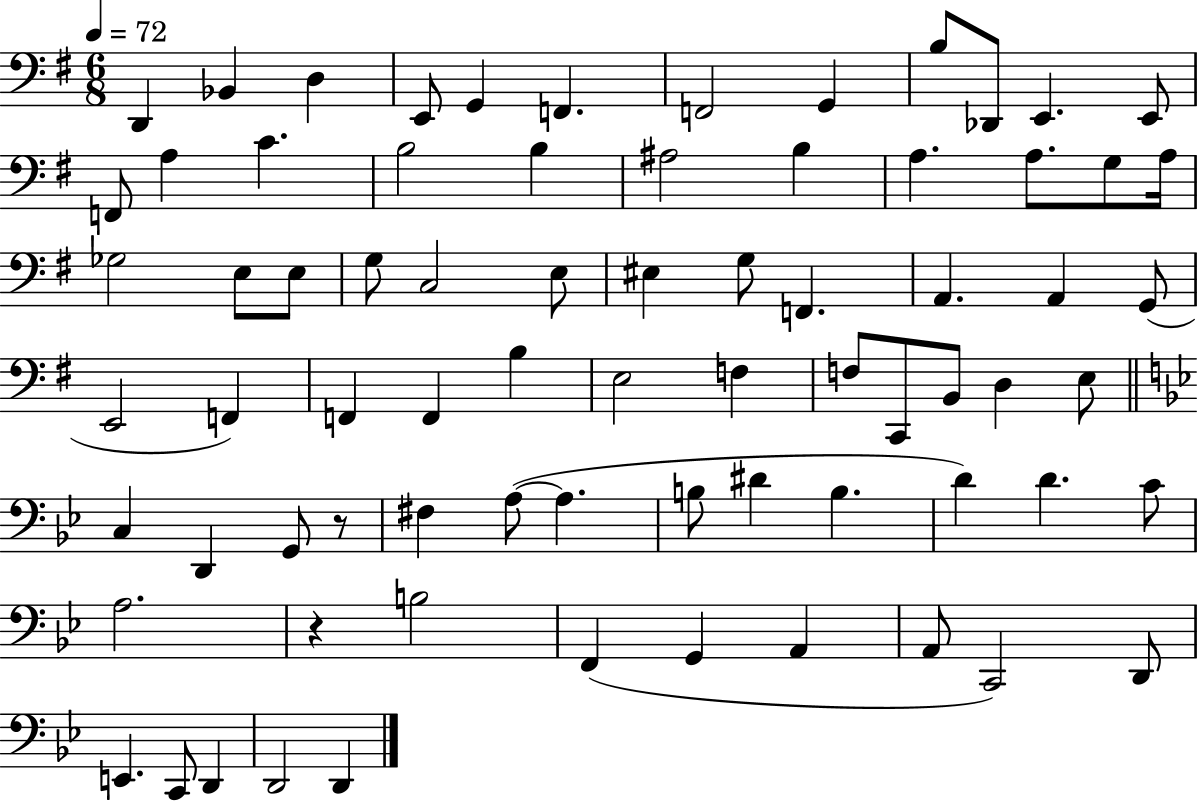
{
  \clef bass
  \numericTimeSignature
  \time 6/8
  \key g \major
  \tempo 4 = 72
  d,4 bes,4 d4 | e,8 g,4 f,4. | f,2 g,4 | b8 des,8 e,4. e,8 | \break f,8 a4 c'4. | b2 b4 | ais2 b4 | a4. a8. g8 a16 | \break ges2 e8 e8 | g8 c2 e8 | eis4 g8 f,4. | a,4. a,4 g,8( | \break e,2 f,4) | f,4 f,4 b4 | e2 f4 | f8 c,8 b,8 d4 e8 | \break \bar "||" \break \key bes \major c4 d,4 g,8 r8 | fis4 a8~( a4. | b8 dis'4 b4. | d'4) d'4. c'8 | \break a2. | r4 b2 | f,4( g,4 a,4 | a,8 c,2) d,8 | \break e,4. c,8 d,4 | d,2 d,4 | \bar "|."
}